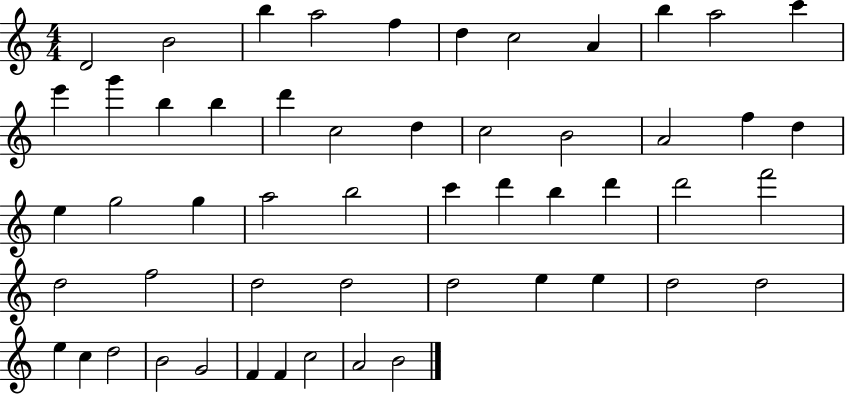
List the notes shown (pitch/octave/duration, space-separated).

D4/h B4/h B5/q A5/h F5/q D5/q C5/h A4/q B5/q A5/h C6/q E6/q G6/q B5/q B5/q D6/q C5/h D5/q C5/h B4/h A4/h F5/q D5/q E5/q G5/h G5/q A5/h B5/h C6/q D6/q B5/q D6/q D6/h F6/h D5/h F5/h D5/h D5/h D5/h E5/q E5/q D5/h D5/h E5/q C5/q D5/h B4/h G4/h F4/q F4/q C5/h A4/h B4/h